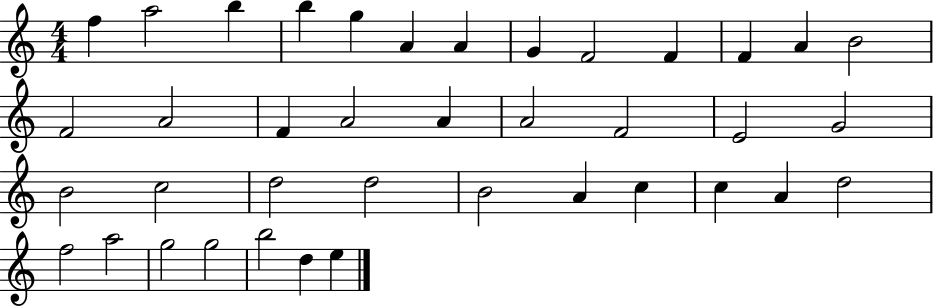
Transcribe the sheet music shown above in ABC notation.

X:1
T:
M:4/4
L:1/8
K:C
f2 a4 b2 | b2 g2 A2 A2 | G2 F4 F2 | F2 A2 B4 |
F4 A4 | F2 A4 A2 | A4 F4 | E4 G4 |
B4 c4 | d4 d4 | B4 A2 c2 | c2 A2 d4 |
f4 a4 | g4 g4 | b4 d2 e2 |]